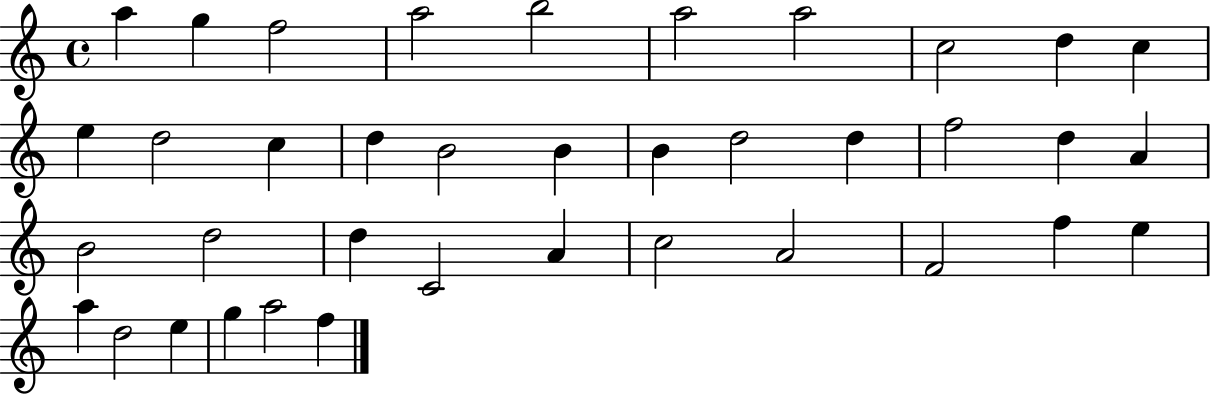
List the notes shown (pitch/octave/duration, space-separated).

A5/q G5/q F5/h A5/h B5/h A5/h A5/h C5/h D5/q C5/q E5/q D5/h C5/q D5/q B4/h B4/q B4/q D5/h D5/q F5/h D5/q A4/q B4/h D5/h D5/q C4/h A4/q C5/h A4/h F4/h F5/q E5/q A5/q D5/h E5/q G5/q A5/h F5/q